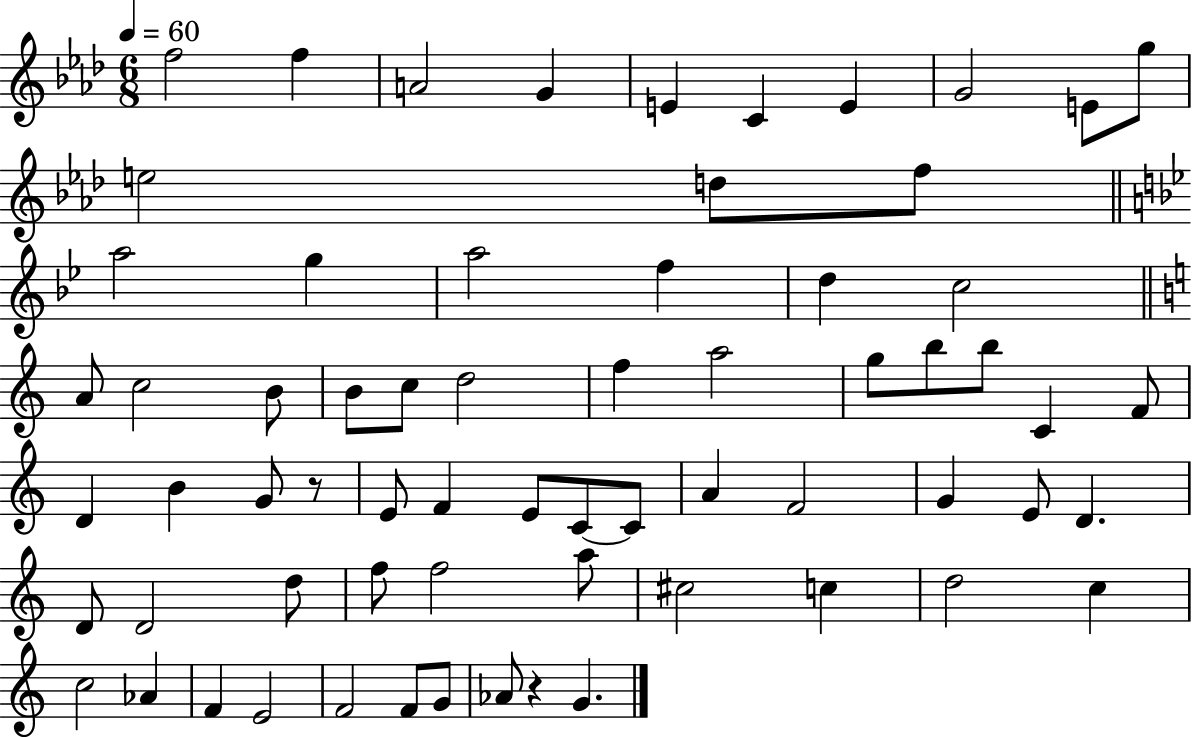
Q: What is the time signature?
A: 6/8